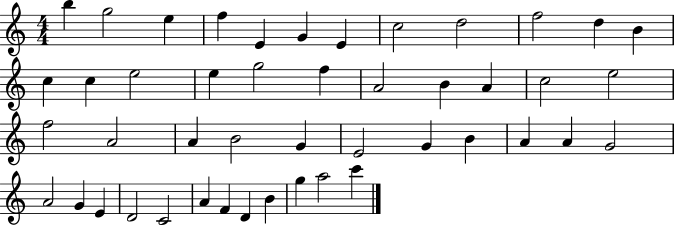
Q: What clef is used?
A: treble